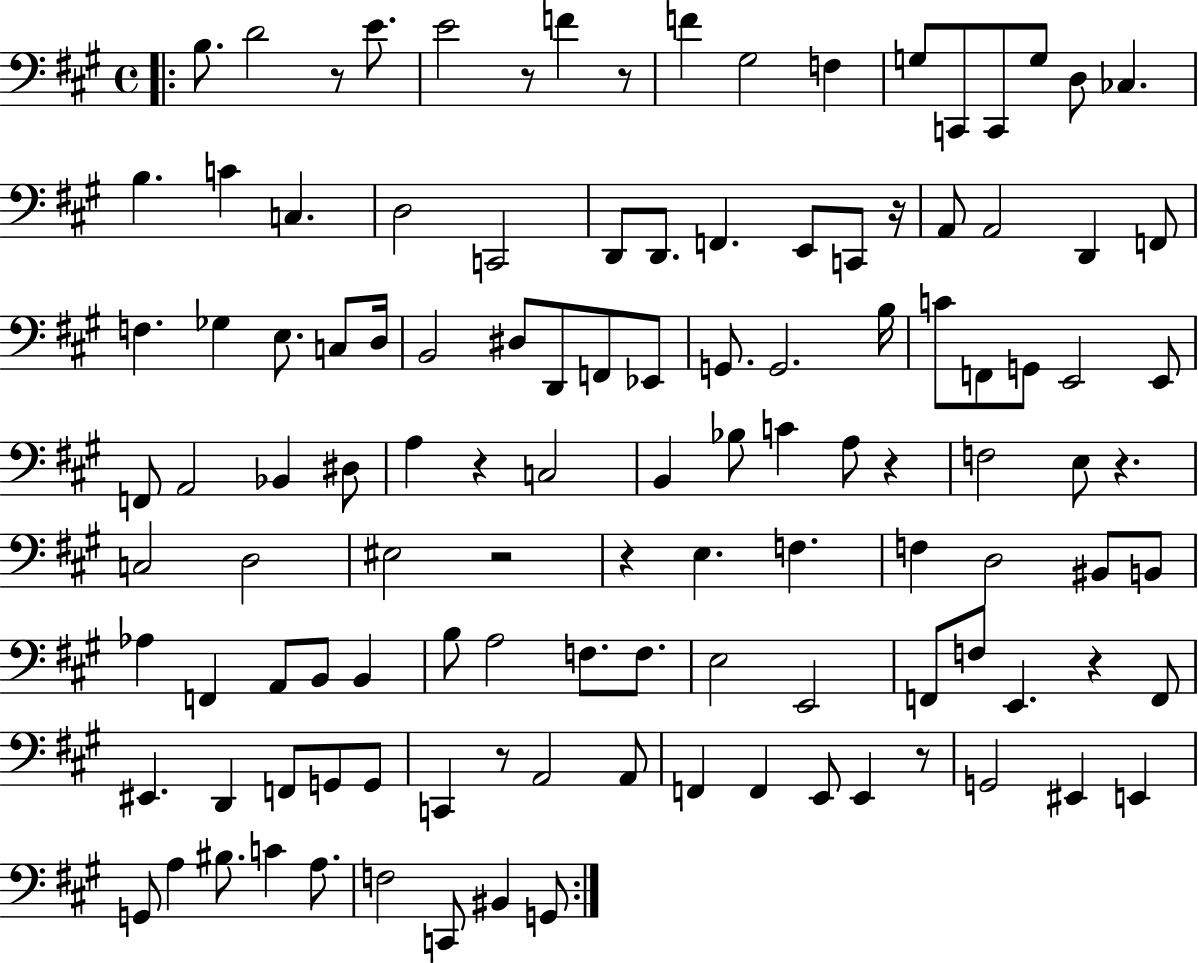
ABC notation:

X:1
T:
M:C
L:1/8
K:A clef=bass
|: B,3/2 D4 z E3/2 | E4 z =F2 z | =F2 G,4 =F,2 | =G, =C,, =C,, =G, D, _C,3 |
B,3 =C2 =C,3 | D,4 =C,,4 | D,, D,,3/2 =F,,3 E,, =C,, z/2 | A,, A,,4 D,,2 =F,, |
=F,3 _G,2 E,3/2 =C, D,/2 | B,,4 ^D, =D,, =F,, _E,, | =G,,3/2 =G,,6 B,/2 | =C =F,, =G,, E,,4 E,, |
=F,, A,,4 _B,,2 ^D, | A,2 z2 =C,4 | B,,2 _B, =C2 A, z2 | =F,4 E, z3 |
=C,4 D,4 | ^E,4 z4 | z2 E,3 =F,3 | =F,2 D,4 ^B,, =B,, |
_A,2 =F,,2 =A,, B,, B,,2 | B, A,4 =F,3/2 =F,3/2 | E,4 E,,4 | =F,, =F, E,,3 z2 =F,, |
^E,,3 D,,2 =F,, =G,, =G,, | =C,,2 z A,,4 A,, | =F,,2 =F,,2 E,, E,,2 z | =G,,4 ^E,,2 =E,,2 |
=G,, A,2 ^B,3/2 =C2 A,3/2 | =F,4 =C,, ^B,,2 =G,, :|